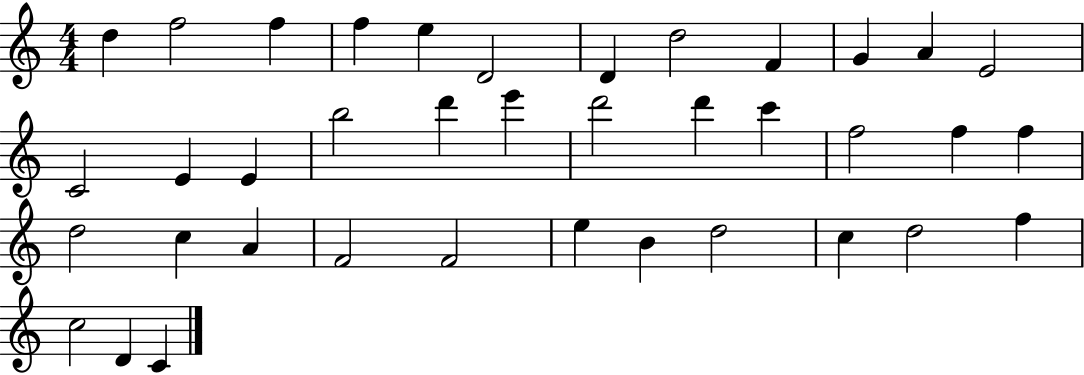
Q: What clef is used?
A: treble